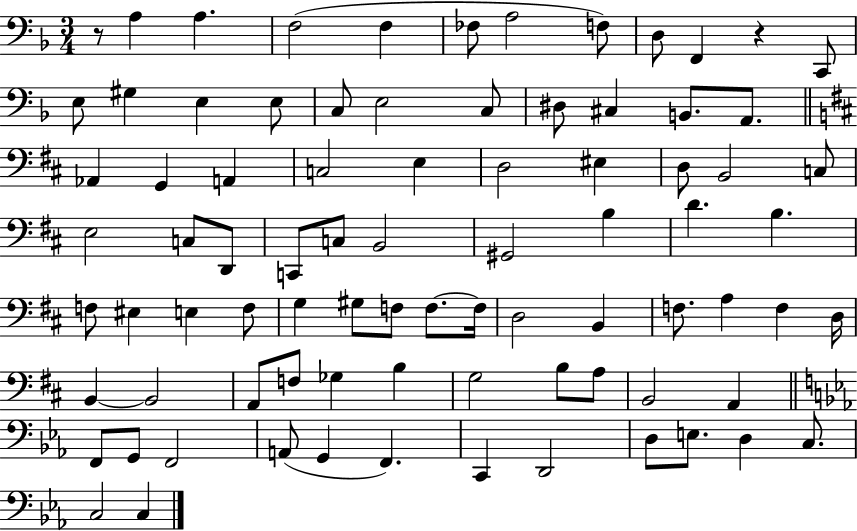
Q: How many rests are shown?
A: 2